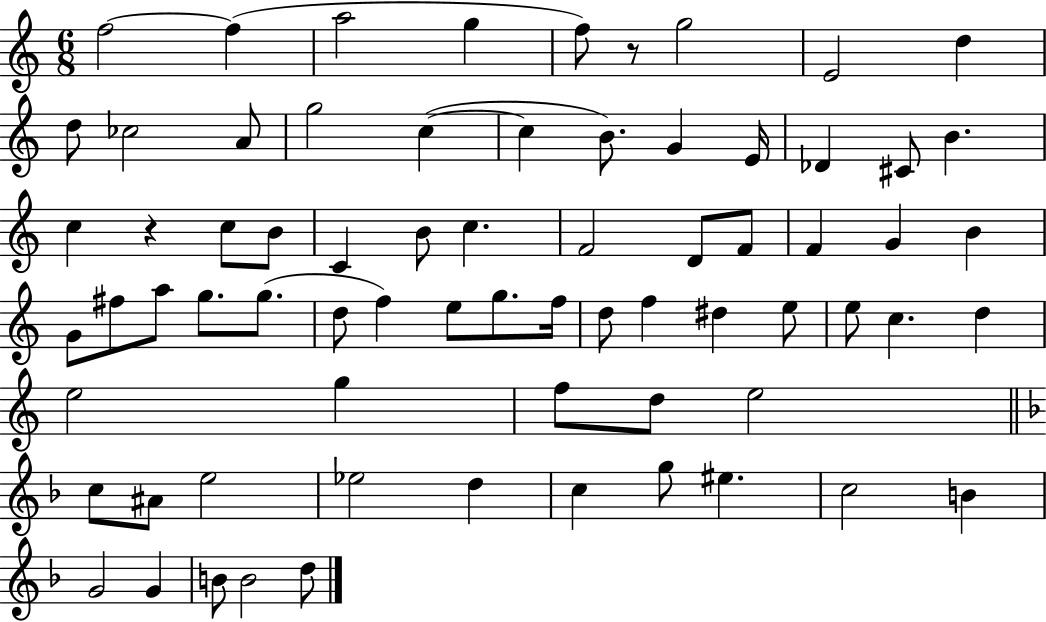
F5/h F5/q A5/h G5/q F5/e R/e G5/h E4/h D5/q D5/e Cb5/h A4/e G5/h C5/q C5/q B4/e. G4/q E4/s Db4/q C#4/e B4/q. C5/q R/q C5/e B4/e C4/q B4/e C5/q. F4/h D4/e F4/e F4/q G4/q B4/q G4/e F#5/e A5/e G5/e. G5/e. D5/e F5/q E5/e G5/e. F5/s D5/e F5/q D#5/q E5/e E5/e C5/q. D5/q E5/h G5/q F5/e D5/e E5/h C5/e A#4/e E5/h Eb5/h D5/q C5/q G5/e E#5/q. C5/h B4/q G4/h G4/q B4/e B4/h D5/e